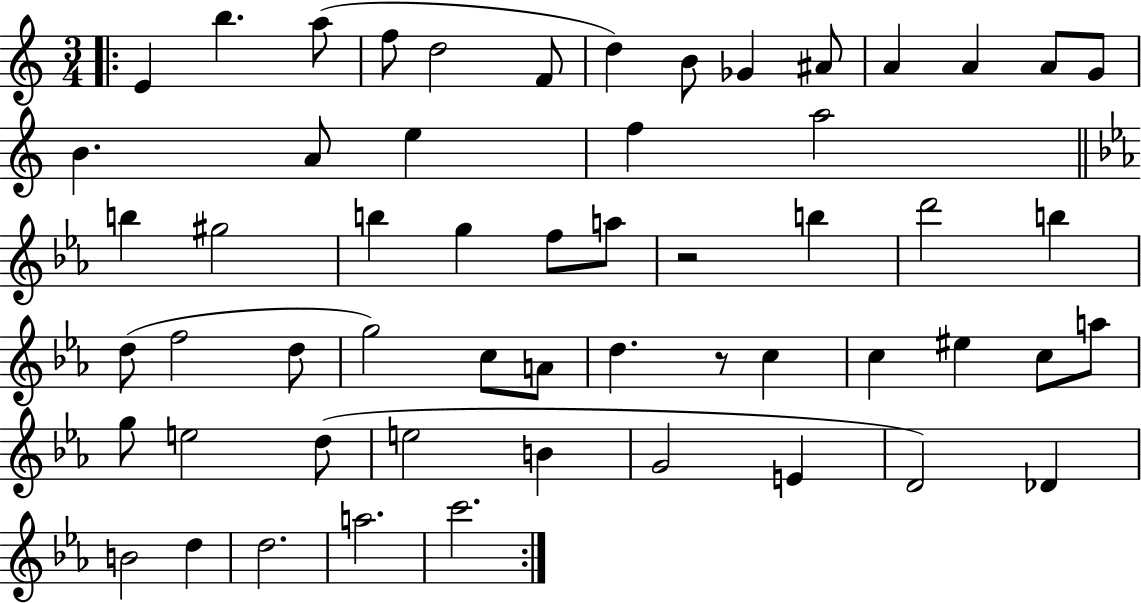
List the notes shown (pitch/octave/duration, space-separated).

E4/q B5/q. A5/e F5/e D5/h F4/e D5/q B4/e Gb4/q A#4/e A4/q A4/q A4/e G4/e B4/q. A4/e E5/q F5/q A5/h B5/q G#5/h B5/q G5/q F5/e A5/e R/h B5/q D6/h B5/q D5/e F5/h D5/e G5/h C5/e A4/e D5/q. R/e C5/q C5/q E#5/q C5/e A5/e G5/e E5/h D5/e E5/h B4/q G4/h E4/q D4/h Db4/q B4/h D5/q D5/h. A5/h. C6/h.